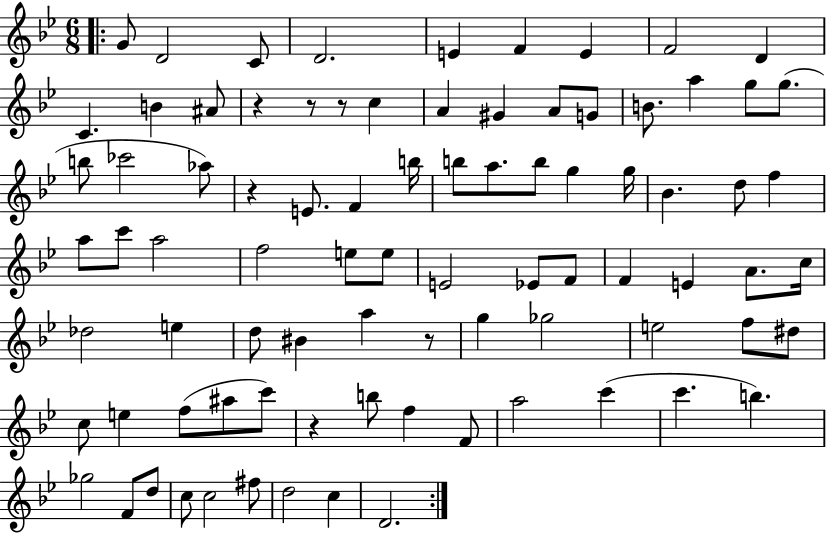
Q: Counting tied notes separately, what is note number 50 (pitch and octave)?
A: E5